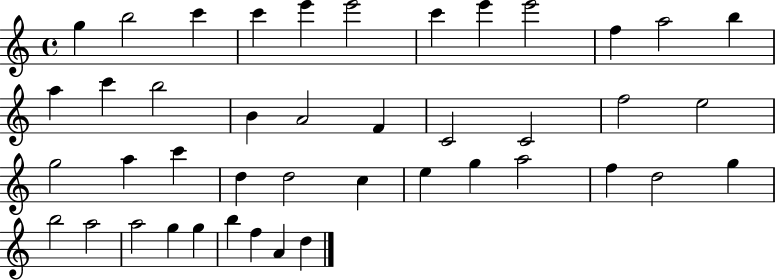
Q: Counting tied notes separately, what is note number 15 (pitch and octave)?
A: B5